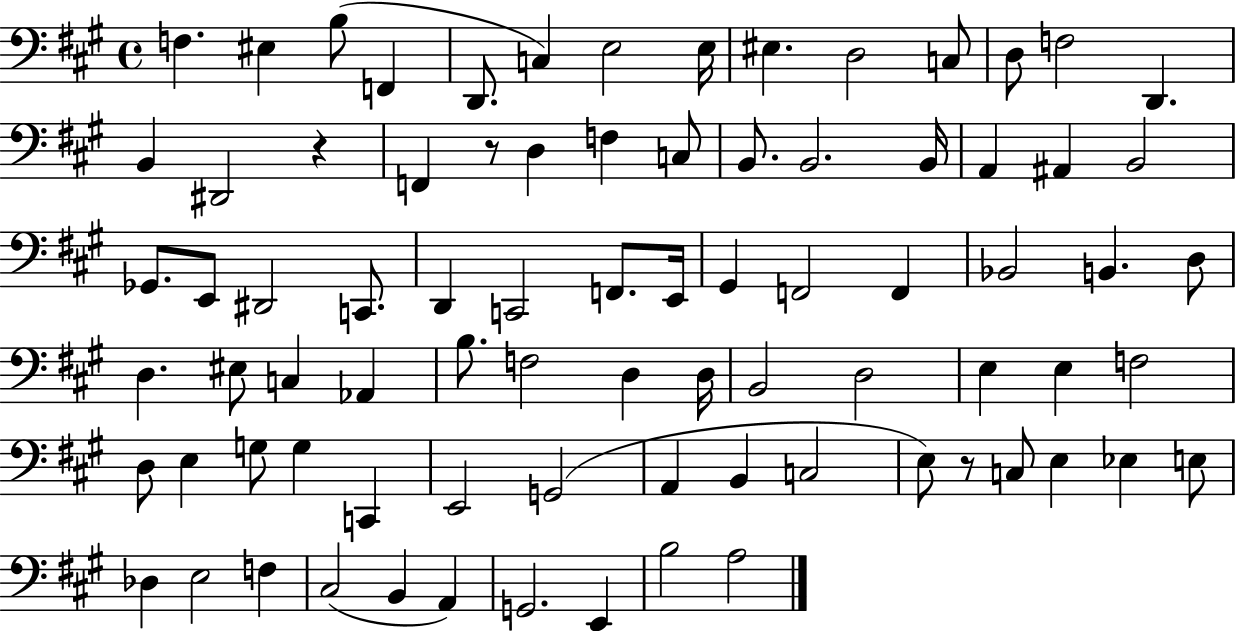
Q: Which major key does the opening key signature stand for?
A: A major